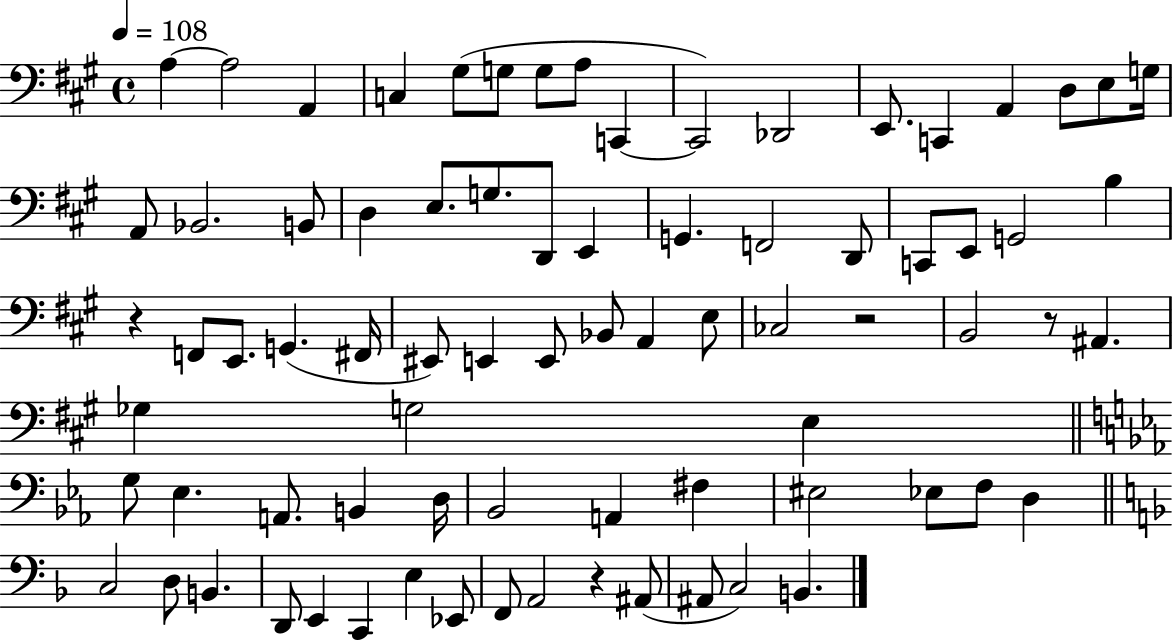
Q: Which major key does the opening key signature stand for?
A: A major